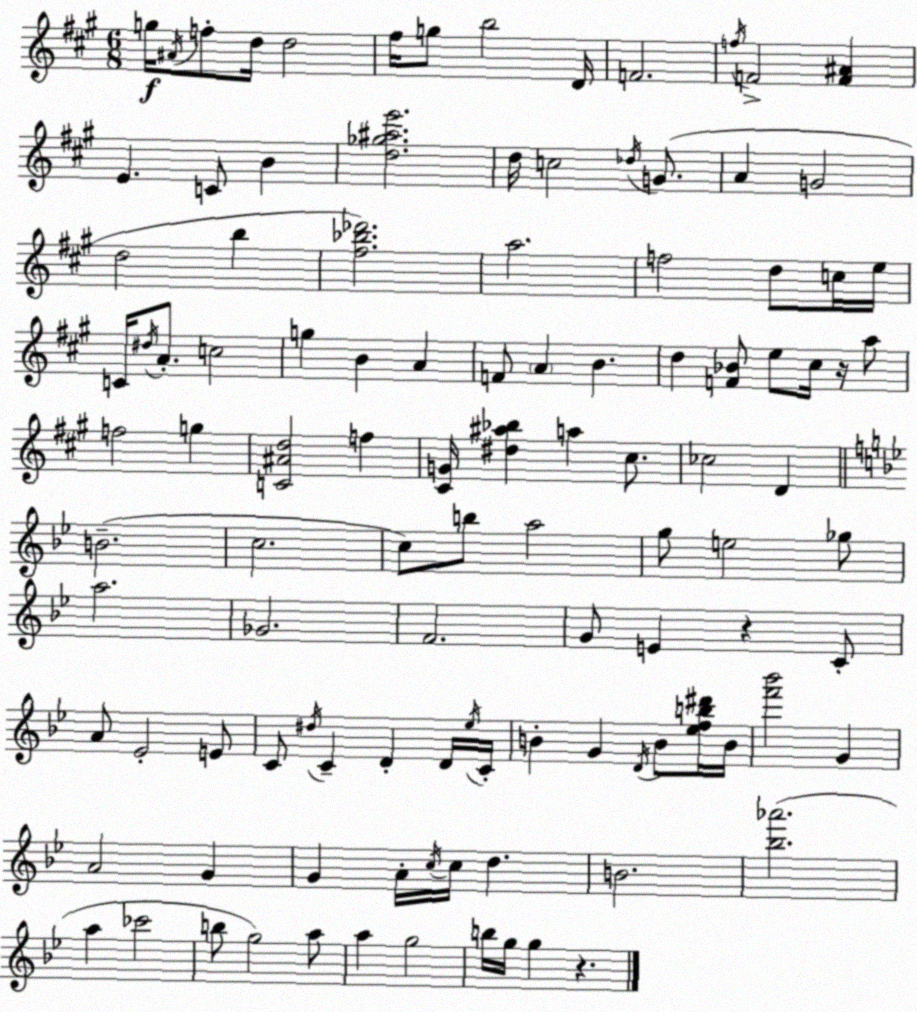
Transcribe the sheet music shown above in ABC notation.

X:1
T:
M:6/8
L:1/8
K:A
!f!=g/2 {/^A/2} .=f d/2 d4 | f/2 =g b4 D/2 | =F6 | {/=f/2} !accent!=F4 [=F^A]2 |
E3 =C B2 | [d_g^ae']6 | d/2 =c4 {/_d/2} (=G3/2 | A2 =G4 |
d4 b2 | [f_b_d']6) | a6 | =f4 d =c/2 e/2 |
=C/2 {/^d/2} .A3/2 =c4 | =g2 B2 A2 | =F A2 B3 | d2 [=F_B] e c/2 z/2 a |
=f4 =g2 | [=C^Ad]4 =f2 | [C=G]/2 [^d^a_b]2 =a2 c3/2 | _c4 D2 ||
K:Gm
(!tenuto!=B6 | c6 | c) =b a4 | g =e4 _g |
a6 | _G6 | F6 | G =E2 z2 .C |
A .E4 =E | C {/^d/2} !tenuto!C2 .=D2 =D/2 {/e/2} .C/2 | .=B2 G2 {/D/2} =B [ef=b^d']/2 =B/2 | [f'b']4 G2 |
A4 G2 | G2 .A/2 {/c/2} c/2 d3 | =B6 | ([b_a']6 |
a2 _c'4 | =b g4) a | a2 g4 | =b/2 g/2 g2 z3 |]